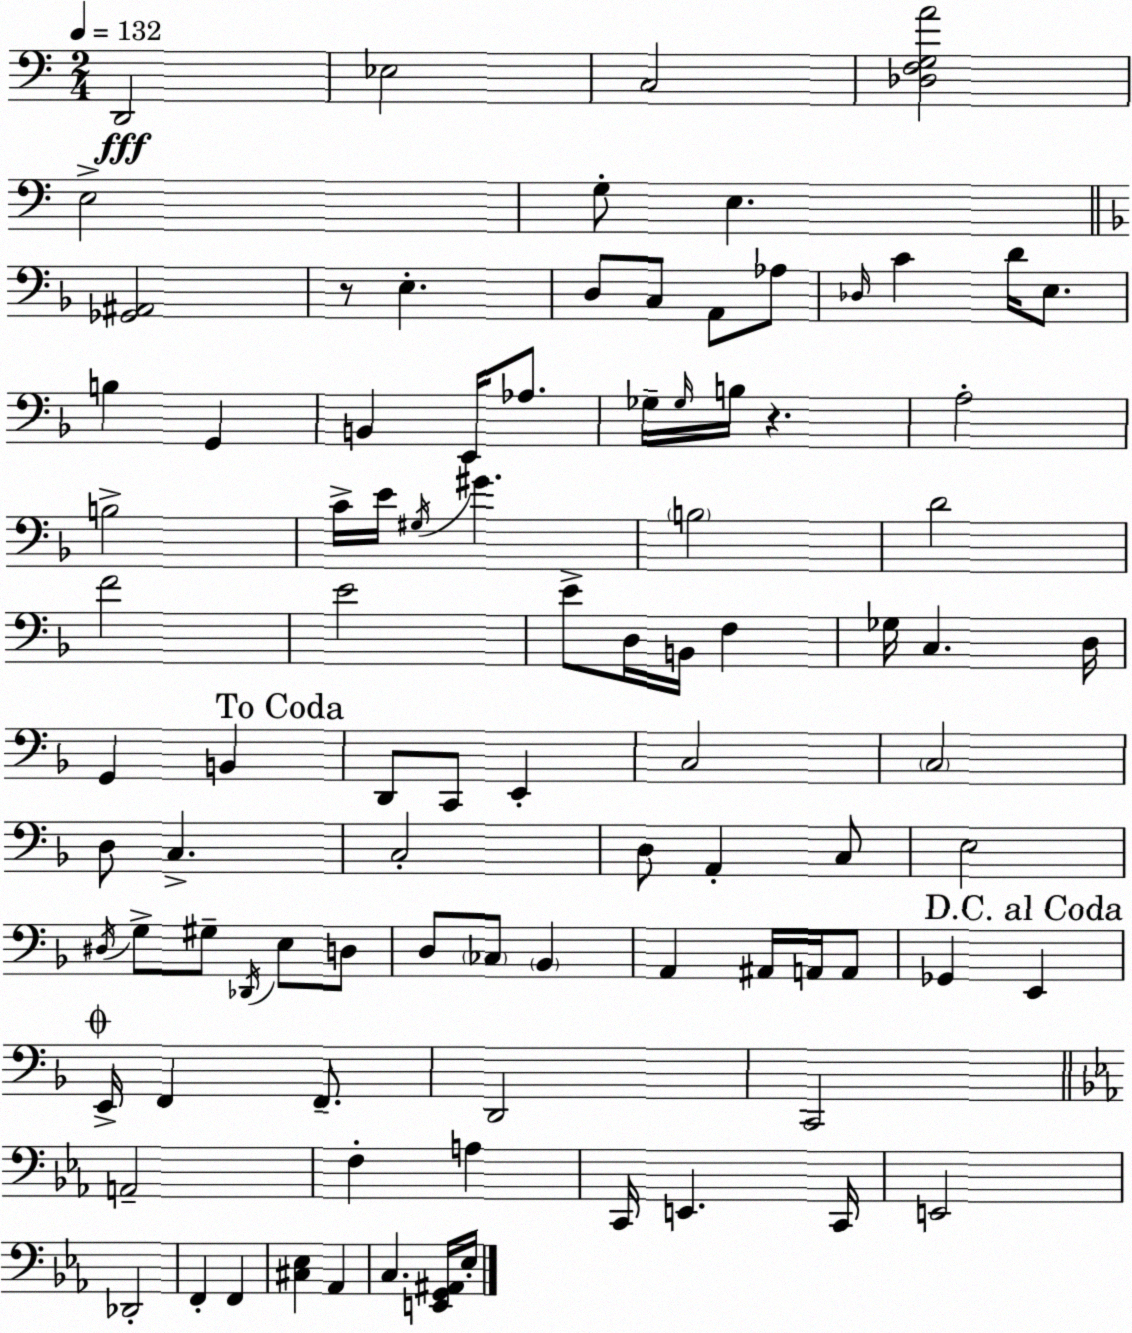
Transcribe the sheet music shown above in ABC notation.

X:1
T:
M:2/4
L:1/8
Q:1/4=132
K:C clef=bass
!fff!D,,4 | _E,4 | C,4 | [_D,F,G,A]4 |
!accent!E,4 | .G, E,3 ||
K:F clef=bass
[_G,,^A,,]4 | z .E,3 | D, C, A,, _A, | {_D,/2} C2 =D/2 E,3/2 |
=B,2 G,,2 | =B,,2 E,,/2 _A,3/2 | !tenuto!_G,/2 {_G,/2} =B,/2 z3 | .A,4 |
!accent!=B,4 | !accent!C/2 E/2 {/^G,/2} ^G3 | =B,4 | D4 |
F4 | E4 | !accent!E D,/2 =B,,/2 F,2 | _G,/2 C,3 D,/2 |
G,,2 =B,,2 "^To Coda"| D,, C,, .E,,2 | C,4 | C,4 |
D, !accent!C,3 | .C,4 | D, .A,,2 C, | E,4 |
{/^D,/2} !accent!G, !tenuto!^G, {/_D,,/2} E, =D, | D, _C, B,,2 | A,,2 ^A,,/2 =A,,/2 =A,, | _G,,2 E,,2 "^D.C. al Coda"|
!coda!!accent!E,,/2 F,,2 !tenuto!F,,3/2 | D,,4 | C,,4 ||
K:Eb clef=bass
!tenuto!=A,,4 | .F,2 =A,2 | C,,/2 =E,,3 C,,/2 | =E,,4 |
._D,,4 | .F,,2 F,,2 | [^C,E,]2 A,,2 | C,3 [=E,,G,,^A,,]/2 ._E,/2 |]